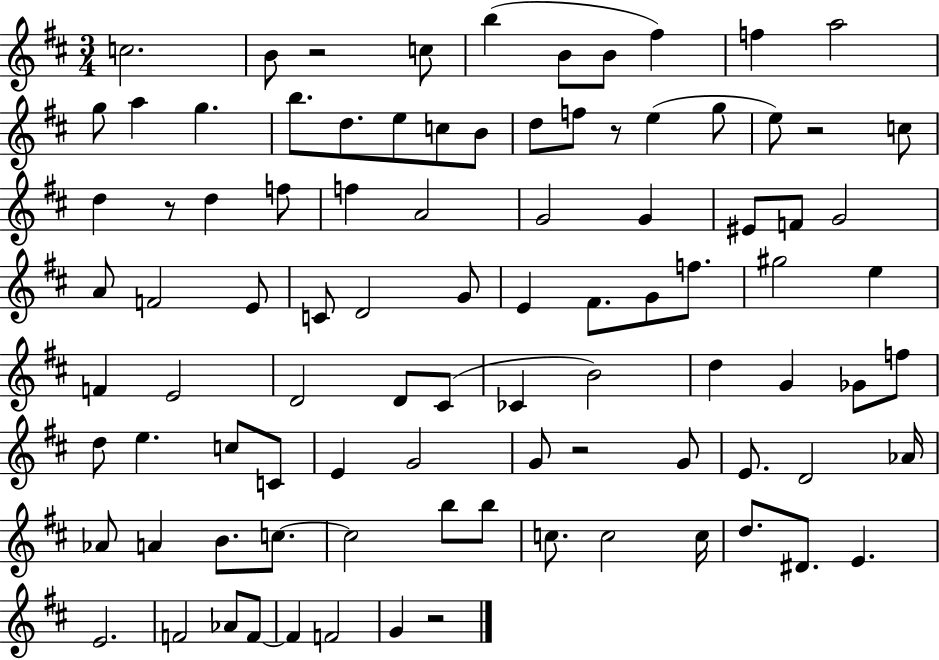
C5/h. B4/e R/h C5/e B5/q B4/e B4/e F#5/q F5/q A5/h G5/e A5/q G5/q. B5/e. D5/e. E5/e C5/e B4/e D5/e F5/e R/e E5/q G5/e E5/e R/h C5/e D5/q R/e D5/q F5/e F5/q A4/h G4/h G4/q E#4/e F4/e G4/h A4/e F4/h E4/e C4/e D4/h G4/e E4/q F#4/e. G4/e F5/e. G#5/h E5/q F4/q E4/h D4/h D4/e C#4/e Cb4/q B4/h D5/q G4/q Gb4/e F5/e D5/e E5/q. C5/e C4/e E4/q G4/h G4/e R/h G4/e E4/e. D4/h Ab4/s Ab4/e A4/q B4/e. C5/e. C5/h B5/e B5/e C5/e. C5/h C5/s D5/e. D#4/e. E4/q. E4/h. F4/h Ab4/e F4/e F4/q F4/h G4/q R/h